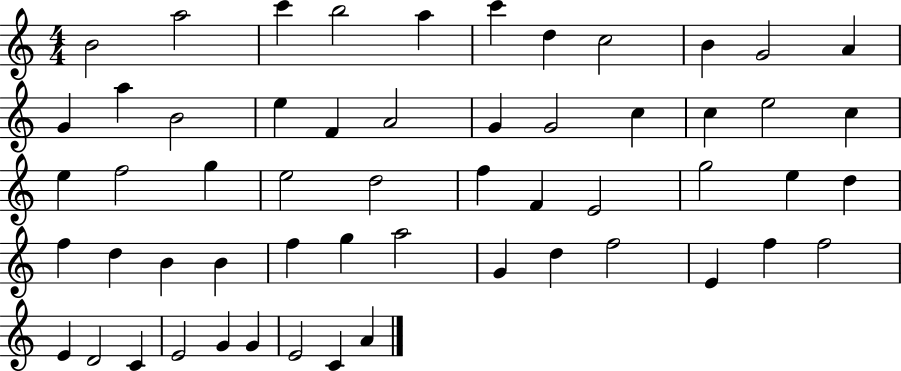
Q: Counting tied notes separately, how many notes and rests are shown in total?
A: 56